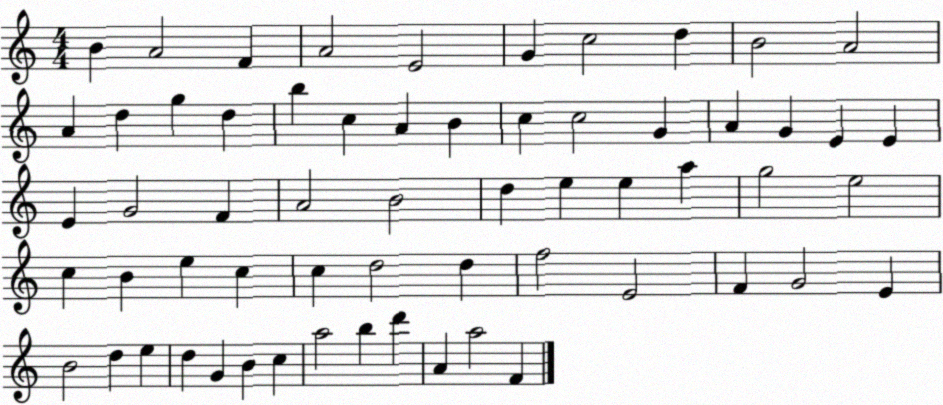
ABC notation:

X:1
T:
M:4/4
L:1/8
K:C
B2 A4 F2 | A4 E4 | G2 c4 d2 | B4 A4 |
A2 d2 g2 d2 | b2 c2 A2 B2 | c2 c4 G2 | A2 G2 E2 E2 |
E2 G4 F2 | A4 B4 | d2 e2 e2 a2 | g4 e4 |
c2 B2 e2 c2 | c2 d4 d2 | f4 E4 | F2 G4 E2 |
B4 d2 e2 | d2 G2 B2 c2 | a4 b2 d'2 | A2 a4 F2 |]